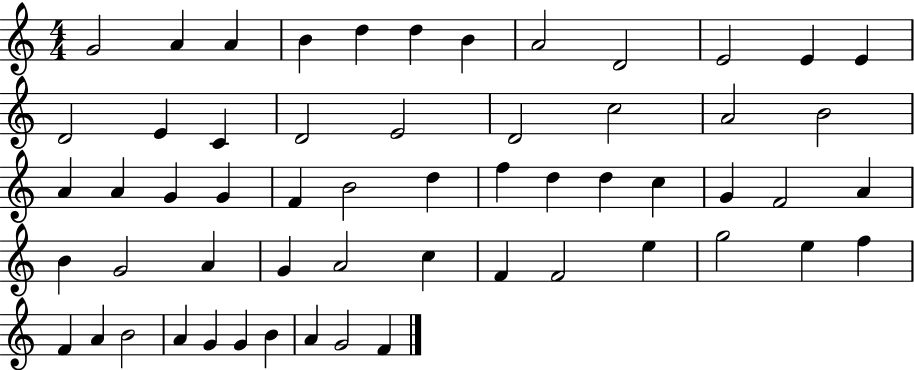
{
  \clef treble
  \numericTimeSignature
  \time 4/4
  \key c \major
  g'2 a'4 a'4 | b'4 d''4 d''4 b'4 | a'2 d'2 | e'2 e'4 e'4 | \break d'2 e'4 c'4 | d'2 e'2 | d'2 c''2 | a'2 b'2 | \break a'4 a'4 g'4 g'4 | f'4 b'2 d''4 | f''4 d''4 d''4 c''4 | g'4 f'2 a'4 | \break b'4 g'2 a'4 | g'4 a'2 c''4 | f'4 f'2 e''4 | g''2 e''4 f''4 | \break f'4 a'4 b'2 | a'4 g'4 g'4 b'4 | a'4 g'2 f'4 | \bar "|."
}